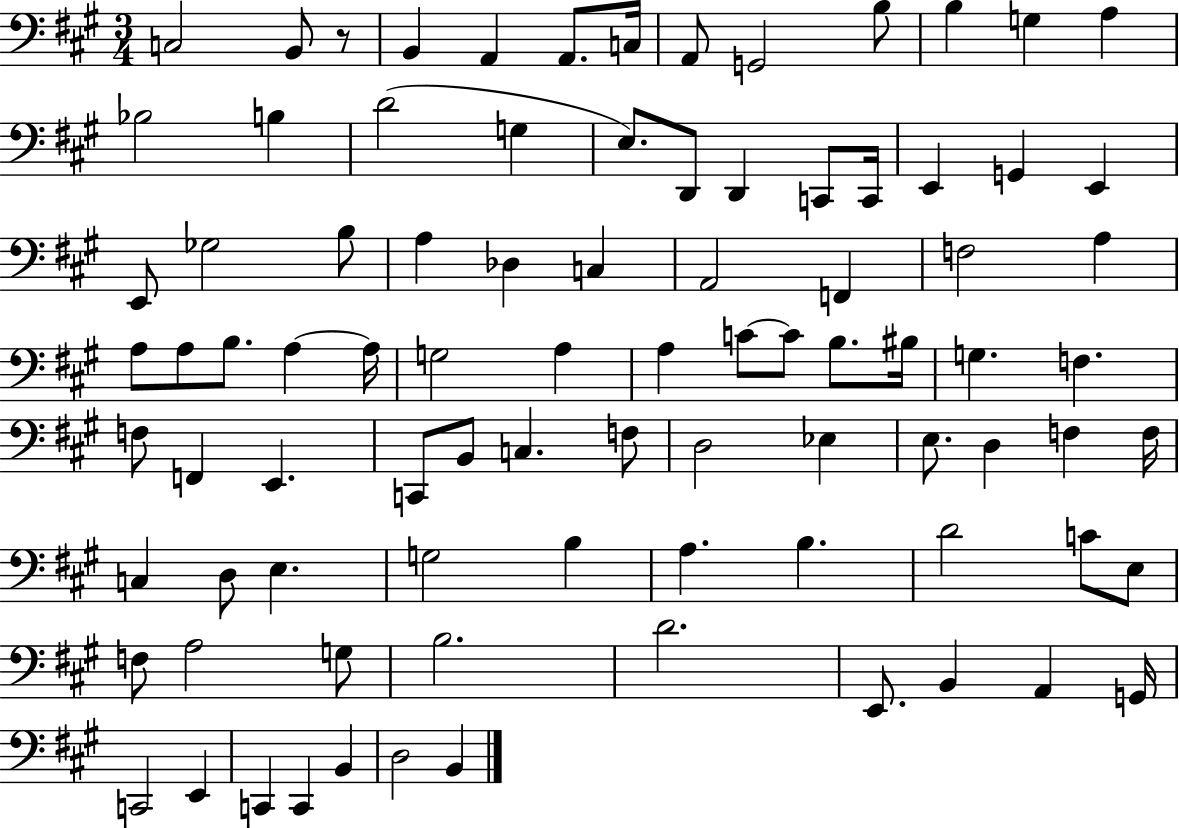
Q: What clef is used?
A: bass